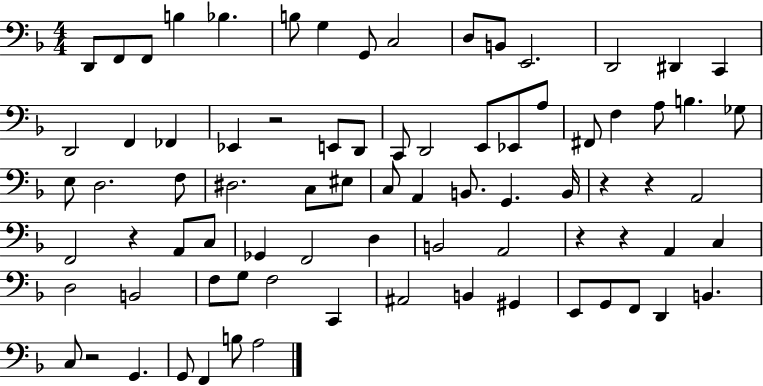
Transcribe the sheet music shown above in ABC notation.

X:1
T:
M:4/4
L:1/8
K:F clef=bass
D,, F,, F,, =B,2 _B,3 | =B, G,2 G,, C,4 | D, =B,, E,,6 | D,,4 ^D,,2 C,,2 |
D,,4 F,,2 _F,,2 | _E,,2 z4 =E,, D,, | C,, D,,4 E,, _E,, A, | ^F,, =F,2 A, =B,3 _G, |
E, D,6 F, | ^D,6 C, ^E, | C, A,,2 =B,,3/2 G,,3 =B,,/2 | z2 z2 A,,4 |
F,,4 z2 A,, C, | _G,,2 F,,4 D,2 | =B,,4 A,,4 | z2 z2 A,,2 C,2 |
D,4 =B,,4 | F, G, F,4 C,,2 | ^A,,4 =B,,2 ^G,,2 | E,, G,, F,, D,,2 =B,,3 |
C, z4 G,,3 | G,, F,,2 =B, A,4 |]